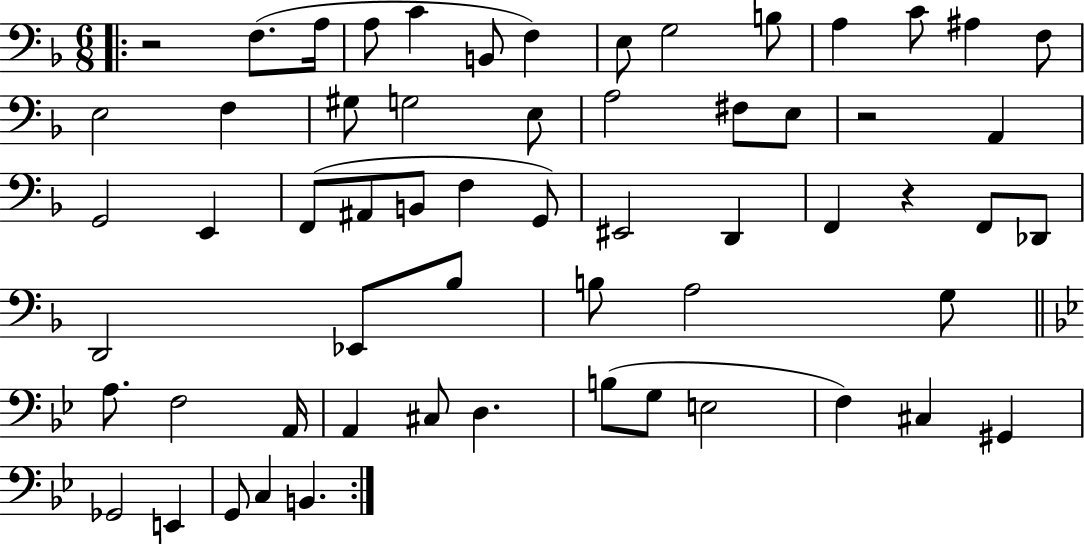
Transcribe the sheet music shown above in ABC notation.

X:1
T:
M:6/8
L:1/8
K:F clef=bass
|: z4 (F,3/2 A,/2 | A, C2 =B,, F,2) | E, G,4 =B, | A,2 C ^A,2 F, |
E,4 F,2 | ^G, =G,4 E, | A,4 ^F, E, | z4 A,,2 |
G,,4 E,,2 | (F,, ^A,, =B,, F,2 G,,) | ^E,,4 D,,2 | F,,2 z2 F,, _D,, |
D,,4 _E,, B, | =B, A,4 G, ||
K:Bb clef=bass
A,3/2 F,4 A,,/2 | A,,2 ^C, D,3 | (=B, G, =E,4 | F,2) ^C,2 ^G,,2 |
_G,,4 =E,,2 | G,, C,2 =B,,3 :|